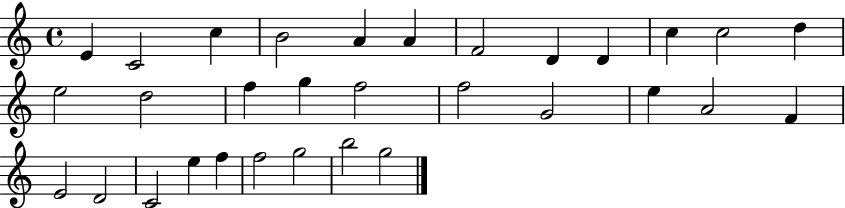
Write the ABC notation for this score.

X:1
T:
M:C
L:1/8
K:C
E2 C4 c2 | B4 A2 A2 | F4 D2 D2 | c2 c4 d2 |
e4 d4 | f2 g2 f4 | f4 G4 | e2 A4 F2 |
E4 D4 | C4 e2 f2 | f4 g4 | b4 g4 |]